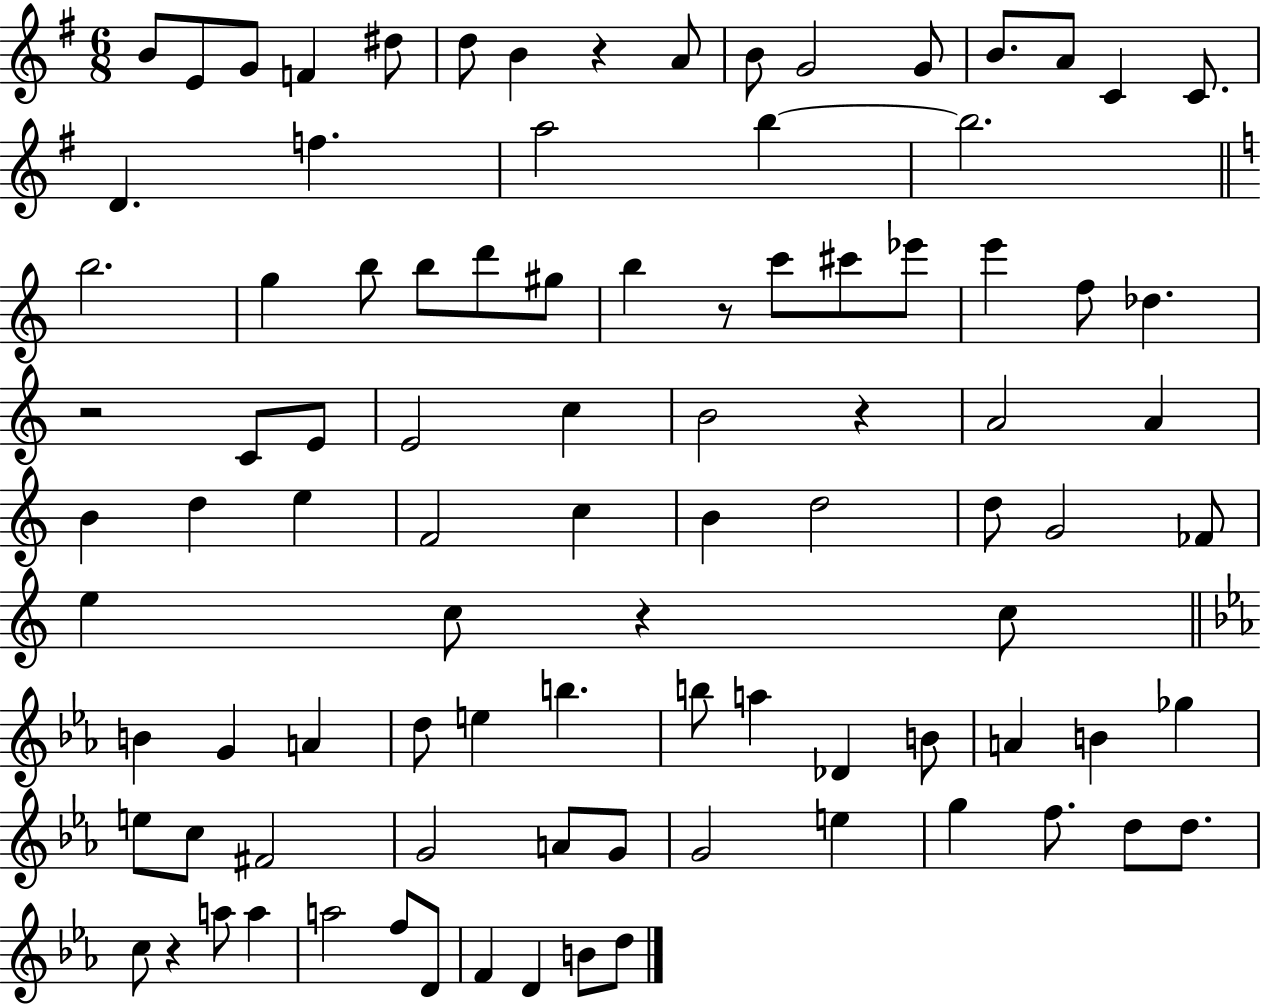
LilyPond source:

{
  \clef treble
  \numericTimeSignature
  \time 6/8
  \key g \major
  b'8 e'8 g'8 f'4 dis''8 | d''8 b'4 r4 a'8 | b'8 g'2 g'8 | b'8. a'8 c'4 c'8. | \break d'4. f''4. | a''2 b''4~ | b''2. | \bar "||" \break \key c \major b''2. | g''4 b''8 b''8 d'''8 gis''8 | b''4 r8 c'''8 cis'''8 ees'''8 | e'''4 f''8 des''4. | \break r2 c'8 e'8 | e'2 c''4 | b'2 r4 | a'2 a'4 | \break b'4 d''4 e''4 | f'2 c''4 | b'4 d''2 | d''8 g'2 fes'8 | \break e''4 c''8 r4 c''8 | \bar "||" \break \key c \minor b'4 g'4 a'4 | d''8 e''4 b''4. | b''8 a''4 des'4 b'8 | a'4 b'4 ges''4 | \break e''8 c''8 fis'2 | g'2 a'8 g'8 | g'2 e''4 | g''4 f''8. d''8 d''8. | \break c''8 r4 a''8 a''4 | a''2 f''8 d'8 | f'4 d'4 b'8 d''8 | \bar "|."
}